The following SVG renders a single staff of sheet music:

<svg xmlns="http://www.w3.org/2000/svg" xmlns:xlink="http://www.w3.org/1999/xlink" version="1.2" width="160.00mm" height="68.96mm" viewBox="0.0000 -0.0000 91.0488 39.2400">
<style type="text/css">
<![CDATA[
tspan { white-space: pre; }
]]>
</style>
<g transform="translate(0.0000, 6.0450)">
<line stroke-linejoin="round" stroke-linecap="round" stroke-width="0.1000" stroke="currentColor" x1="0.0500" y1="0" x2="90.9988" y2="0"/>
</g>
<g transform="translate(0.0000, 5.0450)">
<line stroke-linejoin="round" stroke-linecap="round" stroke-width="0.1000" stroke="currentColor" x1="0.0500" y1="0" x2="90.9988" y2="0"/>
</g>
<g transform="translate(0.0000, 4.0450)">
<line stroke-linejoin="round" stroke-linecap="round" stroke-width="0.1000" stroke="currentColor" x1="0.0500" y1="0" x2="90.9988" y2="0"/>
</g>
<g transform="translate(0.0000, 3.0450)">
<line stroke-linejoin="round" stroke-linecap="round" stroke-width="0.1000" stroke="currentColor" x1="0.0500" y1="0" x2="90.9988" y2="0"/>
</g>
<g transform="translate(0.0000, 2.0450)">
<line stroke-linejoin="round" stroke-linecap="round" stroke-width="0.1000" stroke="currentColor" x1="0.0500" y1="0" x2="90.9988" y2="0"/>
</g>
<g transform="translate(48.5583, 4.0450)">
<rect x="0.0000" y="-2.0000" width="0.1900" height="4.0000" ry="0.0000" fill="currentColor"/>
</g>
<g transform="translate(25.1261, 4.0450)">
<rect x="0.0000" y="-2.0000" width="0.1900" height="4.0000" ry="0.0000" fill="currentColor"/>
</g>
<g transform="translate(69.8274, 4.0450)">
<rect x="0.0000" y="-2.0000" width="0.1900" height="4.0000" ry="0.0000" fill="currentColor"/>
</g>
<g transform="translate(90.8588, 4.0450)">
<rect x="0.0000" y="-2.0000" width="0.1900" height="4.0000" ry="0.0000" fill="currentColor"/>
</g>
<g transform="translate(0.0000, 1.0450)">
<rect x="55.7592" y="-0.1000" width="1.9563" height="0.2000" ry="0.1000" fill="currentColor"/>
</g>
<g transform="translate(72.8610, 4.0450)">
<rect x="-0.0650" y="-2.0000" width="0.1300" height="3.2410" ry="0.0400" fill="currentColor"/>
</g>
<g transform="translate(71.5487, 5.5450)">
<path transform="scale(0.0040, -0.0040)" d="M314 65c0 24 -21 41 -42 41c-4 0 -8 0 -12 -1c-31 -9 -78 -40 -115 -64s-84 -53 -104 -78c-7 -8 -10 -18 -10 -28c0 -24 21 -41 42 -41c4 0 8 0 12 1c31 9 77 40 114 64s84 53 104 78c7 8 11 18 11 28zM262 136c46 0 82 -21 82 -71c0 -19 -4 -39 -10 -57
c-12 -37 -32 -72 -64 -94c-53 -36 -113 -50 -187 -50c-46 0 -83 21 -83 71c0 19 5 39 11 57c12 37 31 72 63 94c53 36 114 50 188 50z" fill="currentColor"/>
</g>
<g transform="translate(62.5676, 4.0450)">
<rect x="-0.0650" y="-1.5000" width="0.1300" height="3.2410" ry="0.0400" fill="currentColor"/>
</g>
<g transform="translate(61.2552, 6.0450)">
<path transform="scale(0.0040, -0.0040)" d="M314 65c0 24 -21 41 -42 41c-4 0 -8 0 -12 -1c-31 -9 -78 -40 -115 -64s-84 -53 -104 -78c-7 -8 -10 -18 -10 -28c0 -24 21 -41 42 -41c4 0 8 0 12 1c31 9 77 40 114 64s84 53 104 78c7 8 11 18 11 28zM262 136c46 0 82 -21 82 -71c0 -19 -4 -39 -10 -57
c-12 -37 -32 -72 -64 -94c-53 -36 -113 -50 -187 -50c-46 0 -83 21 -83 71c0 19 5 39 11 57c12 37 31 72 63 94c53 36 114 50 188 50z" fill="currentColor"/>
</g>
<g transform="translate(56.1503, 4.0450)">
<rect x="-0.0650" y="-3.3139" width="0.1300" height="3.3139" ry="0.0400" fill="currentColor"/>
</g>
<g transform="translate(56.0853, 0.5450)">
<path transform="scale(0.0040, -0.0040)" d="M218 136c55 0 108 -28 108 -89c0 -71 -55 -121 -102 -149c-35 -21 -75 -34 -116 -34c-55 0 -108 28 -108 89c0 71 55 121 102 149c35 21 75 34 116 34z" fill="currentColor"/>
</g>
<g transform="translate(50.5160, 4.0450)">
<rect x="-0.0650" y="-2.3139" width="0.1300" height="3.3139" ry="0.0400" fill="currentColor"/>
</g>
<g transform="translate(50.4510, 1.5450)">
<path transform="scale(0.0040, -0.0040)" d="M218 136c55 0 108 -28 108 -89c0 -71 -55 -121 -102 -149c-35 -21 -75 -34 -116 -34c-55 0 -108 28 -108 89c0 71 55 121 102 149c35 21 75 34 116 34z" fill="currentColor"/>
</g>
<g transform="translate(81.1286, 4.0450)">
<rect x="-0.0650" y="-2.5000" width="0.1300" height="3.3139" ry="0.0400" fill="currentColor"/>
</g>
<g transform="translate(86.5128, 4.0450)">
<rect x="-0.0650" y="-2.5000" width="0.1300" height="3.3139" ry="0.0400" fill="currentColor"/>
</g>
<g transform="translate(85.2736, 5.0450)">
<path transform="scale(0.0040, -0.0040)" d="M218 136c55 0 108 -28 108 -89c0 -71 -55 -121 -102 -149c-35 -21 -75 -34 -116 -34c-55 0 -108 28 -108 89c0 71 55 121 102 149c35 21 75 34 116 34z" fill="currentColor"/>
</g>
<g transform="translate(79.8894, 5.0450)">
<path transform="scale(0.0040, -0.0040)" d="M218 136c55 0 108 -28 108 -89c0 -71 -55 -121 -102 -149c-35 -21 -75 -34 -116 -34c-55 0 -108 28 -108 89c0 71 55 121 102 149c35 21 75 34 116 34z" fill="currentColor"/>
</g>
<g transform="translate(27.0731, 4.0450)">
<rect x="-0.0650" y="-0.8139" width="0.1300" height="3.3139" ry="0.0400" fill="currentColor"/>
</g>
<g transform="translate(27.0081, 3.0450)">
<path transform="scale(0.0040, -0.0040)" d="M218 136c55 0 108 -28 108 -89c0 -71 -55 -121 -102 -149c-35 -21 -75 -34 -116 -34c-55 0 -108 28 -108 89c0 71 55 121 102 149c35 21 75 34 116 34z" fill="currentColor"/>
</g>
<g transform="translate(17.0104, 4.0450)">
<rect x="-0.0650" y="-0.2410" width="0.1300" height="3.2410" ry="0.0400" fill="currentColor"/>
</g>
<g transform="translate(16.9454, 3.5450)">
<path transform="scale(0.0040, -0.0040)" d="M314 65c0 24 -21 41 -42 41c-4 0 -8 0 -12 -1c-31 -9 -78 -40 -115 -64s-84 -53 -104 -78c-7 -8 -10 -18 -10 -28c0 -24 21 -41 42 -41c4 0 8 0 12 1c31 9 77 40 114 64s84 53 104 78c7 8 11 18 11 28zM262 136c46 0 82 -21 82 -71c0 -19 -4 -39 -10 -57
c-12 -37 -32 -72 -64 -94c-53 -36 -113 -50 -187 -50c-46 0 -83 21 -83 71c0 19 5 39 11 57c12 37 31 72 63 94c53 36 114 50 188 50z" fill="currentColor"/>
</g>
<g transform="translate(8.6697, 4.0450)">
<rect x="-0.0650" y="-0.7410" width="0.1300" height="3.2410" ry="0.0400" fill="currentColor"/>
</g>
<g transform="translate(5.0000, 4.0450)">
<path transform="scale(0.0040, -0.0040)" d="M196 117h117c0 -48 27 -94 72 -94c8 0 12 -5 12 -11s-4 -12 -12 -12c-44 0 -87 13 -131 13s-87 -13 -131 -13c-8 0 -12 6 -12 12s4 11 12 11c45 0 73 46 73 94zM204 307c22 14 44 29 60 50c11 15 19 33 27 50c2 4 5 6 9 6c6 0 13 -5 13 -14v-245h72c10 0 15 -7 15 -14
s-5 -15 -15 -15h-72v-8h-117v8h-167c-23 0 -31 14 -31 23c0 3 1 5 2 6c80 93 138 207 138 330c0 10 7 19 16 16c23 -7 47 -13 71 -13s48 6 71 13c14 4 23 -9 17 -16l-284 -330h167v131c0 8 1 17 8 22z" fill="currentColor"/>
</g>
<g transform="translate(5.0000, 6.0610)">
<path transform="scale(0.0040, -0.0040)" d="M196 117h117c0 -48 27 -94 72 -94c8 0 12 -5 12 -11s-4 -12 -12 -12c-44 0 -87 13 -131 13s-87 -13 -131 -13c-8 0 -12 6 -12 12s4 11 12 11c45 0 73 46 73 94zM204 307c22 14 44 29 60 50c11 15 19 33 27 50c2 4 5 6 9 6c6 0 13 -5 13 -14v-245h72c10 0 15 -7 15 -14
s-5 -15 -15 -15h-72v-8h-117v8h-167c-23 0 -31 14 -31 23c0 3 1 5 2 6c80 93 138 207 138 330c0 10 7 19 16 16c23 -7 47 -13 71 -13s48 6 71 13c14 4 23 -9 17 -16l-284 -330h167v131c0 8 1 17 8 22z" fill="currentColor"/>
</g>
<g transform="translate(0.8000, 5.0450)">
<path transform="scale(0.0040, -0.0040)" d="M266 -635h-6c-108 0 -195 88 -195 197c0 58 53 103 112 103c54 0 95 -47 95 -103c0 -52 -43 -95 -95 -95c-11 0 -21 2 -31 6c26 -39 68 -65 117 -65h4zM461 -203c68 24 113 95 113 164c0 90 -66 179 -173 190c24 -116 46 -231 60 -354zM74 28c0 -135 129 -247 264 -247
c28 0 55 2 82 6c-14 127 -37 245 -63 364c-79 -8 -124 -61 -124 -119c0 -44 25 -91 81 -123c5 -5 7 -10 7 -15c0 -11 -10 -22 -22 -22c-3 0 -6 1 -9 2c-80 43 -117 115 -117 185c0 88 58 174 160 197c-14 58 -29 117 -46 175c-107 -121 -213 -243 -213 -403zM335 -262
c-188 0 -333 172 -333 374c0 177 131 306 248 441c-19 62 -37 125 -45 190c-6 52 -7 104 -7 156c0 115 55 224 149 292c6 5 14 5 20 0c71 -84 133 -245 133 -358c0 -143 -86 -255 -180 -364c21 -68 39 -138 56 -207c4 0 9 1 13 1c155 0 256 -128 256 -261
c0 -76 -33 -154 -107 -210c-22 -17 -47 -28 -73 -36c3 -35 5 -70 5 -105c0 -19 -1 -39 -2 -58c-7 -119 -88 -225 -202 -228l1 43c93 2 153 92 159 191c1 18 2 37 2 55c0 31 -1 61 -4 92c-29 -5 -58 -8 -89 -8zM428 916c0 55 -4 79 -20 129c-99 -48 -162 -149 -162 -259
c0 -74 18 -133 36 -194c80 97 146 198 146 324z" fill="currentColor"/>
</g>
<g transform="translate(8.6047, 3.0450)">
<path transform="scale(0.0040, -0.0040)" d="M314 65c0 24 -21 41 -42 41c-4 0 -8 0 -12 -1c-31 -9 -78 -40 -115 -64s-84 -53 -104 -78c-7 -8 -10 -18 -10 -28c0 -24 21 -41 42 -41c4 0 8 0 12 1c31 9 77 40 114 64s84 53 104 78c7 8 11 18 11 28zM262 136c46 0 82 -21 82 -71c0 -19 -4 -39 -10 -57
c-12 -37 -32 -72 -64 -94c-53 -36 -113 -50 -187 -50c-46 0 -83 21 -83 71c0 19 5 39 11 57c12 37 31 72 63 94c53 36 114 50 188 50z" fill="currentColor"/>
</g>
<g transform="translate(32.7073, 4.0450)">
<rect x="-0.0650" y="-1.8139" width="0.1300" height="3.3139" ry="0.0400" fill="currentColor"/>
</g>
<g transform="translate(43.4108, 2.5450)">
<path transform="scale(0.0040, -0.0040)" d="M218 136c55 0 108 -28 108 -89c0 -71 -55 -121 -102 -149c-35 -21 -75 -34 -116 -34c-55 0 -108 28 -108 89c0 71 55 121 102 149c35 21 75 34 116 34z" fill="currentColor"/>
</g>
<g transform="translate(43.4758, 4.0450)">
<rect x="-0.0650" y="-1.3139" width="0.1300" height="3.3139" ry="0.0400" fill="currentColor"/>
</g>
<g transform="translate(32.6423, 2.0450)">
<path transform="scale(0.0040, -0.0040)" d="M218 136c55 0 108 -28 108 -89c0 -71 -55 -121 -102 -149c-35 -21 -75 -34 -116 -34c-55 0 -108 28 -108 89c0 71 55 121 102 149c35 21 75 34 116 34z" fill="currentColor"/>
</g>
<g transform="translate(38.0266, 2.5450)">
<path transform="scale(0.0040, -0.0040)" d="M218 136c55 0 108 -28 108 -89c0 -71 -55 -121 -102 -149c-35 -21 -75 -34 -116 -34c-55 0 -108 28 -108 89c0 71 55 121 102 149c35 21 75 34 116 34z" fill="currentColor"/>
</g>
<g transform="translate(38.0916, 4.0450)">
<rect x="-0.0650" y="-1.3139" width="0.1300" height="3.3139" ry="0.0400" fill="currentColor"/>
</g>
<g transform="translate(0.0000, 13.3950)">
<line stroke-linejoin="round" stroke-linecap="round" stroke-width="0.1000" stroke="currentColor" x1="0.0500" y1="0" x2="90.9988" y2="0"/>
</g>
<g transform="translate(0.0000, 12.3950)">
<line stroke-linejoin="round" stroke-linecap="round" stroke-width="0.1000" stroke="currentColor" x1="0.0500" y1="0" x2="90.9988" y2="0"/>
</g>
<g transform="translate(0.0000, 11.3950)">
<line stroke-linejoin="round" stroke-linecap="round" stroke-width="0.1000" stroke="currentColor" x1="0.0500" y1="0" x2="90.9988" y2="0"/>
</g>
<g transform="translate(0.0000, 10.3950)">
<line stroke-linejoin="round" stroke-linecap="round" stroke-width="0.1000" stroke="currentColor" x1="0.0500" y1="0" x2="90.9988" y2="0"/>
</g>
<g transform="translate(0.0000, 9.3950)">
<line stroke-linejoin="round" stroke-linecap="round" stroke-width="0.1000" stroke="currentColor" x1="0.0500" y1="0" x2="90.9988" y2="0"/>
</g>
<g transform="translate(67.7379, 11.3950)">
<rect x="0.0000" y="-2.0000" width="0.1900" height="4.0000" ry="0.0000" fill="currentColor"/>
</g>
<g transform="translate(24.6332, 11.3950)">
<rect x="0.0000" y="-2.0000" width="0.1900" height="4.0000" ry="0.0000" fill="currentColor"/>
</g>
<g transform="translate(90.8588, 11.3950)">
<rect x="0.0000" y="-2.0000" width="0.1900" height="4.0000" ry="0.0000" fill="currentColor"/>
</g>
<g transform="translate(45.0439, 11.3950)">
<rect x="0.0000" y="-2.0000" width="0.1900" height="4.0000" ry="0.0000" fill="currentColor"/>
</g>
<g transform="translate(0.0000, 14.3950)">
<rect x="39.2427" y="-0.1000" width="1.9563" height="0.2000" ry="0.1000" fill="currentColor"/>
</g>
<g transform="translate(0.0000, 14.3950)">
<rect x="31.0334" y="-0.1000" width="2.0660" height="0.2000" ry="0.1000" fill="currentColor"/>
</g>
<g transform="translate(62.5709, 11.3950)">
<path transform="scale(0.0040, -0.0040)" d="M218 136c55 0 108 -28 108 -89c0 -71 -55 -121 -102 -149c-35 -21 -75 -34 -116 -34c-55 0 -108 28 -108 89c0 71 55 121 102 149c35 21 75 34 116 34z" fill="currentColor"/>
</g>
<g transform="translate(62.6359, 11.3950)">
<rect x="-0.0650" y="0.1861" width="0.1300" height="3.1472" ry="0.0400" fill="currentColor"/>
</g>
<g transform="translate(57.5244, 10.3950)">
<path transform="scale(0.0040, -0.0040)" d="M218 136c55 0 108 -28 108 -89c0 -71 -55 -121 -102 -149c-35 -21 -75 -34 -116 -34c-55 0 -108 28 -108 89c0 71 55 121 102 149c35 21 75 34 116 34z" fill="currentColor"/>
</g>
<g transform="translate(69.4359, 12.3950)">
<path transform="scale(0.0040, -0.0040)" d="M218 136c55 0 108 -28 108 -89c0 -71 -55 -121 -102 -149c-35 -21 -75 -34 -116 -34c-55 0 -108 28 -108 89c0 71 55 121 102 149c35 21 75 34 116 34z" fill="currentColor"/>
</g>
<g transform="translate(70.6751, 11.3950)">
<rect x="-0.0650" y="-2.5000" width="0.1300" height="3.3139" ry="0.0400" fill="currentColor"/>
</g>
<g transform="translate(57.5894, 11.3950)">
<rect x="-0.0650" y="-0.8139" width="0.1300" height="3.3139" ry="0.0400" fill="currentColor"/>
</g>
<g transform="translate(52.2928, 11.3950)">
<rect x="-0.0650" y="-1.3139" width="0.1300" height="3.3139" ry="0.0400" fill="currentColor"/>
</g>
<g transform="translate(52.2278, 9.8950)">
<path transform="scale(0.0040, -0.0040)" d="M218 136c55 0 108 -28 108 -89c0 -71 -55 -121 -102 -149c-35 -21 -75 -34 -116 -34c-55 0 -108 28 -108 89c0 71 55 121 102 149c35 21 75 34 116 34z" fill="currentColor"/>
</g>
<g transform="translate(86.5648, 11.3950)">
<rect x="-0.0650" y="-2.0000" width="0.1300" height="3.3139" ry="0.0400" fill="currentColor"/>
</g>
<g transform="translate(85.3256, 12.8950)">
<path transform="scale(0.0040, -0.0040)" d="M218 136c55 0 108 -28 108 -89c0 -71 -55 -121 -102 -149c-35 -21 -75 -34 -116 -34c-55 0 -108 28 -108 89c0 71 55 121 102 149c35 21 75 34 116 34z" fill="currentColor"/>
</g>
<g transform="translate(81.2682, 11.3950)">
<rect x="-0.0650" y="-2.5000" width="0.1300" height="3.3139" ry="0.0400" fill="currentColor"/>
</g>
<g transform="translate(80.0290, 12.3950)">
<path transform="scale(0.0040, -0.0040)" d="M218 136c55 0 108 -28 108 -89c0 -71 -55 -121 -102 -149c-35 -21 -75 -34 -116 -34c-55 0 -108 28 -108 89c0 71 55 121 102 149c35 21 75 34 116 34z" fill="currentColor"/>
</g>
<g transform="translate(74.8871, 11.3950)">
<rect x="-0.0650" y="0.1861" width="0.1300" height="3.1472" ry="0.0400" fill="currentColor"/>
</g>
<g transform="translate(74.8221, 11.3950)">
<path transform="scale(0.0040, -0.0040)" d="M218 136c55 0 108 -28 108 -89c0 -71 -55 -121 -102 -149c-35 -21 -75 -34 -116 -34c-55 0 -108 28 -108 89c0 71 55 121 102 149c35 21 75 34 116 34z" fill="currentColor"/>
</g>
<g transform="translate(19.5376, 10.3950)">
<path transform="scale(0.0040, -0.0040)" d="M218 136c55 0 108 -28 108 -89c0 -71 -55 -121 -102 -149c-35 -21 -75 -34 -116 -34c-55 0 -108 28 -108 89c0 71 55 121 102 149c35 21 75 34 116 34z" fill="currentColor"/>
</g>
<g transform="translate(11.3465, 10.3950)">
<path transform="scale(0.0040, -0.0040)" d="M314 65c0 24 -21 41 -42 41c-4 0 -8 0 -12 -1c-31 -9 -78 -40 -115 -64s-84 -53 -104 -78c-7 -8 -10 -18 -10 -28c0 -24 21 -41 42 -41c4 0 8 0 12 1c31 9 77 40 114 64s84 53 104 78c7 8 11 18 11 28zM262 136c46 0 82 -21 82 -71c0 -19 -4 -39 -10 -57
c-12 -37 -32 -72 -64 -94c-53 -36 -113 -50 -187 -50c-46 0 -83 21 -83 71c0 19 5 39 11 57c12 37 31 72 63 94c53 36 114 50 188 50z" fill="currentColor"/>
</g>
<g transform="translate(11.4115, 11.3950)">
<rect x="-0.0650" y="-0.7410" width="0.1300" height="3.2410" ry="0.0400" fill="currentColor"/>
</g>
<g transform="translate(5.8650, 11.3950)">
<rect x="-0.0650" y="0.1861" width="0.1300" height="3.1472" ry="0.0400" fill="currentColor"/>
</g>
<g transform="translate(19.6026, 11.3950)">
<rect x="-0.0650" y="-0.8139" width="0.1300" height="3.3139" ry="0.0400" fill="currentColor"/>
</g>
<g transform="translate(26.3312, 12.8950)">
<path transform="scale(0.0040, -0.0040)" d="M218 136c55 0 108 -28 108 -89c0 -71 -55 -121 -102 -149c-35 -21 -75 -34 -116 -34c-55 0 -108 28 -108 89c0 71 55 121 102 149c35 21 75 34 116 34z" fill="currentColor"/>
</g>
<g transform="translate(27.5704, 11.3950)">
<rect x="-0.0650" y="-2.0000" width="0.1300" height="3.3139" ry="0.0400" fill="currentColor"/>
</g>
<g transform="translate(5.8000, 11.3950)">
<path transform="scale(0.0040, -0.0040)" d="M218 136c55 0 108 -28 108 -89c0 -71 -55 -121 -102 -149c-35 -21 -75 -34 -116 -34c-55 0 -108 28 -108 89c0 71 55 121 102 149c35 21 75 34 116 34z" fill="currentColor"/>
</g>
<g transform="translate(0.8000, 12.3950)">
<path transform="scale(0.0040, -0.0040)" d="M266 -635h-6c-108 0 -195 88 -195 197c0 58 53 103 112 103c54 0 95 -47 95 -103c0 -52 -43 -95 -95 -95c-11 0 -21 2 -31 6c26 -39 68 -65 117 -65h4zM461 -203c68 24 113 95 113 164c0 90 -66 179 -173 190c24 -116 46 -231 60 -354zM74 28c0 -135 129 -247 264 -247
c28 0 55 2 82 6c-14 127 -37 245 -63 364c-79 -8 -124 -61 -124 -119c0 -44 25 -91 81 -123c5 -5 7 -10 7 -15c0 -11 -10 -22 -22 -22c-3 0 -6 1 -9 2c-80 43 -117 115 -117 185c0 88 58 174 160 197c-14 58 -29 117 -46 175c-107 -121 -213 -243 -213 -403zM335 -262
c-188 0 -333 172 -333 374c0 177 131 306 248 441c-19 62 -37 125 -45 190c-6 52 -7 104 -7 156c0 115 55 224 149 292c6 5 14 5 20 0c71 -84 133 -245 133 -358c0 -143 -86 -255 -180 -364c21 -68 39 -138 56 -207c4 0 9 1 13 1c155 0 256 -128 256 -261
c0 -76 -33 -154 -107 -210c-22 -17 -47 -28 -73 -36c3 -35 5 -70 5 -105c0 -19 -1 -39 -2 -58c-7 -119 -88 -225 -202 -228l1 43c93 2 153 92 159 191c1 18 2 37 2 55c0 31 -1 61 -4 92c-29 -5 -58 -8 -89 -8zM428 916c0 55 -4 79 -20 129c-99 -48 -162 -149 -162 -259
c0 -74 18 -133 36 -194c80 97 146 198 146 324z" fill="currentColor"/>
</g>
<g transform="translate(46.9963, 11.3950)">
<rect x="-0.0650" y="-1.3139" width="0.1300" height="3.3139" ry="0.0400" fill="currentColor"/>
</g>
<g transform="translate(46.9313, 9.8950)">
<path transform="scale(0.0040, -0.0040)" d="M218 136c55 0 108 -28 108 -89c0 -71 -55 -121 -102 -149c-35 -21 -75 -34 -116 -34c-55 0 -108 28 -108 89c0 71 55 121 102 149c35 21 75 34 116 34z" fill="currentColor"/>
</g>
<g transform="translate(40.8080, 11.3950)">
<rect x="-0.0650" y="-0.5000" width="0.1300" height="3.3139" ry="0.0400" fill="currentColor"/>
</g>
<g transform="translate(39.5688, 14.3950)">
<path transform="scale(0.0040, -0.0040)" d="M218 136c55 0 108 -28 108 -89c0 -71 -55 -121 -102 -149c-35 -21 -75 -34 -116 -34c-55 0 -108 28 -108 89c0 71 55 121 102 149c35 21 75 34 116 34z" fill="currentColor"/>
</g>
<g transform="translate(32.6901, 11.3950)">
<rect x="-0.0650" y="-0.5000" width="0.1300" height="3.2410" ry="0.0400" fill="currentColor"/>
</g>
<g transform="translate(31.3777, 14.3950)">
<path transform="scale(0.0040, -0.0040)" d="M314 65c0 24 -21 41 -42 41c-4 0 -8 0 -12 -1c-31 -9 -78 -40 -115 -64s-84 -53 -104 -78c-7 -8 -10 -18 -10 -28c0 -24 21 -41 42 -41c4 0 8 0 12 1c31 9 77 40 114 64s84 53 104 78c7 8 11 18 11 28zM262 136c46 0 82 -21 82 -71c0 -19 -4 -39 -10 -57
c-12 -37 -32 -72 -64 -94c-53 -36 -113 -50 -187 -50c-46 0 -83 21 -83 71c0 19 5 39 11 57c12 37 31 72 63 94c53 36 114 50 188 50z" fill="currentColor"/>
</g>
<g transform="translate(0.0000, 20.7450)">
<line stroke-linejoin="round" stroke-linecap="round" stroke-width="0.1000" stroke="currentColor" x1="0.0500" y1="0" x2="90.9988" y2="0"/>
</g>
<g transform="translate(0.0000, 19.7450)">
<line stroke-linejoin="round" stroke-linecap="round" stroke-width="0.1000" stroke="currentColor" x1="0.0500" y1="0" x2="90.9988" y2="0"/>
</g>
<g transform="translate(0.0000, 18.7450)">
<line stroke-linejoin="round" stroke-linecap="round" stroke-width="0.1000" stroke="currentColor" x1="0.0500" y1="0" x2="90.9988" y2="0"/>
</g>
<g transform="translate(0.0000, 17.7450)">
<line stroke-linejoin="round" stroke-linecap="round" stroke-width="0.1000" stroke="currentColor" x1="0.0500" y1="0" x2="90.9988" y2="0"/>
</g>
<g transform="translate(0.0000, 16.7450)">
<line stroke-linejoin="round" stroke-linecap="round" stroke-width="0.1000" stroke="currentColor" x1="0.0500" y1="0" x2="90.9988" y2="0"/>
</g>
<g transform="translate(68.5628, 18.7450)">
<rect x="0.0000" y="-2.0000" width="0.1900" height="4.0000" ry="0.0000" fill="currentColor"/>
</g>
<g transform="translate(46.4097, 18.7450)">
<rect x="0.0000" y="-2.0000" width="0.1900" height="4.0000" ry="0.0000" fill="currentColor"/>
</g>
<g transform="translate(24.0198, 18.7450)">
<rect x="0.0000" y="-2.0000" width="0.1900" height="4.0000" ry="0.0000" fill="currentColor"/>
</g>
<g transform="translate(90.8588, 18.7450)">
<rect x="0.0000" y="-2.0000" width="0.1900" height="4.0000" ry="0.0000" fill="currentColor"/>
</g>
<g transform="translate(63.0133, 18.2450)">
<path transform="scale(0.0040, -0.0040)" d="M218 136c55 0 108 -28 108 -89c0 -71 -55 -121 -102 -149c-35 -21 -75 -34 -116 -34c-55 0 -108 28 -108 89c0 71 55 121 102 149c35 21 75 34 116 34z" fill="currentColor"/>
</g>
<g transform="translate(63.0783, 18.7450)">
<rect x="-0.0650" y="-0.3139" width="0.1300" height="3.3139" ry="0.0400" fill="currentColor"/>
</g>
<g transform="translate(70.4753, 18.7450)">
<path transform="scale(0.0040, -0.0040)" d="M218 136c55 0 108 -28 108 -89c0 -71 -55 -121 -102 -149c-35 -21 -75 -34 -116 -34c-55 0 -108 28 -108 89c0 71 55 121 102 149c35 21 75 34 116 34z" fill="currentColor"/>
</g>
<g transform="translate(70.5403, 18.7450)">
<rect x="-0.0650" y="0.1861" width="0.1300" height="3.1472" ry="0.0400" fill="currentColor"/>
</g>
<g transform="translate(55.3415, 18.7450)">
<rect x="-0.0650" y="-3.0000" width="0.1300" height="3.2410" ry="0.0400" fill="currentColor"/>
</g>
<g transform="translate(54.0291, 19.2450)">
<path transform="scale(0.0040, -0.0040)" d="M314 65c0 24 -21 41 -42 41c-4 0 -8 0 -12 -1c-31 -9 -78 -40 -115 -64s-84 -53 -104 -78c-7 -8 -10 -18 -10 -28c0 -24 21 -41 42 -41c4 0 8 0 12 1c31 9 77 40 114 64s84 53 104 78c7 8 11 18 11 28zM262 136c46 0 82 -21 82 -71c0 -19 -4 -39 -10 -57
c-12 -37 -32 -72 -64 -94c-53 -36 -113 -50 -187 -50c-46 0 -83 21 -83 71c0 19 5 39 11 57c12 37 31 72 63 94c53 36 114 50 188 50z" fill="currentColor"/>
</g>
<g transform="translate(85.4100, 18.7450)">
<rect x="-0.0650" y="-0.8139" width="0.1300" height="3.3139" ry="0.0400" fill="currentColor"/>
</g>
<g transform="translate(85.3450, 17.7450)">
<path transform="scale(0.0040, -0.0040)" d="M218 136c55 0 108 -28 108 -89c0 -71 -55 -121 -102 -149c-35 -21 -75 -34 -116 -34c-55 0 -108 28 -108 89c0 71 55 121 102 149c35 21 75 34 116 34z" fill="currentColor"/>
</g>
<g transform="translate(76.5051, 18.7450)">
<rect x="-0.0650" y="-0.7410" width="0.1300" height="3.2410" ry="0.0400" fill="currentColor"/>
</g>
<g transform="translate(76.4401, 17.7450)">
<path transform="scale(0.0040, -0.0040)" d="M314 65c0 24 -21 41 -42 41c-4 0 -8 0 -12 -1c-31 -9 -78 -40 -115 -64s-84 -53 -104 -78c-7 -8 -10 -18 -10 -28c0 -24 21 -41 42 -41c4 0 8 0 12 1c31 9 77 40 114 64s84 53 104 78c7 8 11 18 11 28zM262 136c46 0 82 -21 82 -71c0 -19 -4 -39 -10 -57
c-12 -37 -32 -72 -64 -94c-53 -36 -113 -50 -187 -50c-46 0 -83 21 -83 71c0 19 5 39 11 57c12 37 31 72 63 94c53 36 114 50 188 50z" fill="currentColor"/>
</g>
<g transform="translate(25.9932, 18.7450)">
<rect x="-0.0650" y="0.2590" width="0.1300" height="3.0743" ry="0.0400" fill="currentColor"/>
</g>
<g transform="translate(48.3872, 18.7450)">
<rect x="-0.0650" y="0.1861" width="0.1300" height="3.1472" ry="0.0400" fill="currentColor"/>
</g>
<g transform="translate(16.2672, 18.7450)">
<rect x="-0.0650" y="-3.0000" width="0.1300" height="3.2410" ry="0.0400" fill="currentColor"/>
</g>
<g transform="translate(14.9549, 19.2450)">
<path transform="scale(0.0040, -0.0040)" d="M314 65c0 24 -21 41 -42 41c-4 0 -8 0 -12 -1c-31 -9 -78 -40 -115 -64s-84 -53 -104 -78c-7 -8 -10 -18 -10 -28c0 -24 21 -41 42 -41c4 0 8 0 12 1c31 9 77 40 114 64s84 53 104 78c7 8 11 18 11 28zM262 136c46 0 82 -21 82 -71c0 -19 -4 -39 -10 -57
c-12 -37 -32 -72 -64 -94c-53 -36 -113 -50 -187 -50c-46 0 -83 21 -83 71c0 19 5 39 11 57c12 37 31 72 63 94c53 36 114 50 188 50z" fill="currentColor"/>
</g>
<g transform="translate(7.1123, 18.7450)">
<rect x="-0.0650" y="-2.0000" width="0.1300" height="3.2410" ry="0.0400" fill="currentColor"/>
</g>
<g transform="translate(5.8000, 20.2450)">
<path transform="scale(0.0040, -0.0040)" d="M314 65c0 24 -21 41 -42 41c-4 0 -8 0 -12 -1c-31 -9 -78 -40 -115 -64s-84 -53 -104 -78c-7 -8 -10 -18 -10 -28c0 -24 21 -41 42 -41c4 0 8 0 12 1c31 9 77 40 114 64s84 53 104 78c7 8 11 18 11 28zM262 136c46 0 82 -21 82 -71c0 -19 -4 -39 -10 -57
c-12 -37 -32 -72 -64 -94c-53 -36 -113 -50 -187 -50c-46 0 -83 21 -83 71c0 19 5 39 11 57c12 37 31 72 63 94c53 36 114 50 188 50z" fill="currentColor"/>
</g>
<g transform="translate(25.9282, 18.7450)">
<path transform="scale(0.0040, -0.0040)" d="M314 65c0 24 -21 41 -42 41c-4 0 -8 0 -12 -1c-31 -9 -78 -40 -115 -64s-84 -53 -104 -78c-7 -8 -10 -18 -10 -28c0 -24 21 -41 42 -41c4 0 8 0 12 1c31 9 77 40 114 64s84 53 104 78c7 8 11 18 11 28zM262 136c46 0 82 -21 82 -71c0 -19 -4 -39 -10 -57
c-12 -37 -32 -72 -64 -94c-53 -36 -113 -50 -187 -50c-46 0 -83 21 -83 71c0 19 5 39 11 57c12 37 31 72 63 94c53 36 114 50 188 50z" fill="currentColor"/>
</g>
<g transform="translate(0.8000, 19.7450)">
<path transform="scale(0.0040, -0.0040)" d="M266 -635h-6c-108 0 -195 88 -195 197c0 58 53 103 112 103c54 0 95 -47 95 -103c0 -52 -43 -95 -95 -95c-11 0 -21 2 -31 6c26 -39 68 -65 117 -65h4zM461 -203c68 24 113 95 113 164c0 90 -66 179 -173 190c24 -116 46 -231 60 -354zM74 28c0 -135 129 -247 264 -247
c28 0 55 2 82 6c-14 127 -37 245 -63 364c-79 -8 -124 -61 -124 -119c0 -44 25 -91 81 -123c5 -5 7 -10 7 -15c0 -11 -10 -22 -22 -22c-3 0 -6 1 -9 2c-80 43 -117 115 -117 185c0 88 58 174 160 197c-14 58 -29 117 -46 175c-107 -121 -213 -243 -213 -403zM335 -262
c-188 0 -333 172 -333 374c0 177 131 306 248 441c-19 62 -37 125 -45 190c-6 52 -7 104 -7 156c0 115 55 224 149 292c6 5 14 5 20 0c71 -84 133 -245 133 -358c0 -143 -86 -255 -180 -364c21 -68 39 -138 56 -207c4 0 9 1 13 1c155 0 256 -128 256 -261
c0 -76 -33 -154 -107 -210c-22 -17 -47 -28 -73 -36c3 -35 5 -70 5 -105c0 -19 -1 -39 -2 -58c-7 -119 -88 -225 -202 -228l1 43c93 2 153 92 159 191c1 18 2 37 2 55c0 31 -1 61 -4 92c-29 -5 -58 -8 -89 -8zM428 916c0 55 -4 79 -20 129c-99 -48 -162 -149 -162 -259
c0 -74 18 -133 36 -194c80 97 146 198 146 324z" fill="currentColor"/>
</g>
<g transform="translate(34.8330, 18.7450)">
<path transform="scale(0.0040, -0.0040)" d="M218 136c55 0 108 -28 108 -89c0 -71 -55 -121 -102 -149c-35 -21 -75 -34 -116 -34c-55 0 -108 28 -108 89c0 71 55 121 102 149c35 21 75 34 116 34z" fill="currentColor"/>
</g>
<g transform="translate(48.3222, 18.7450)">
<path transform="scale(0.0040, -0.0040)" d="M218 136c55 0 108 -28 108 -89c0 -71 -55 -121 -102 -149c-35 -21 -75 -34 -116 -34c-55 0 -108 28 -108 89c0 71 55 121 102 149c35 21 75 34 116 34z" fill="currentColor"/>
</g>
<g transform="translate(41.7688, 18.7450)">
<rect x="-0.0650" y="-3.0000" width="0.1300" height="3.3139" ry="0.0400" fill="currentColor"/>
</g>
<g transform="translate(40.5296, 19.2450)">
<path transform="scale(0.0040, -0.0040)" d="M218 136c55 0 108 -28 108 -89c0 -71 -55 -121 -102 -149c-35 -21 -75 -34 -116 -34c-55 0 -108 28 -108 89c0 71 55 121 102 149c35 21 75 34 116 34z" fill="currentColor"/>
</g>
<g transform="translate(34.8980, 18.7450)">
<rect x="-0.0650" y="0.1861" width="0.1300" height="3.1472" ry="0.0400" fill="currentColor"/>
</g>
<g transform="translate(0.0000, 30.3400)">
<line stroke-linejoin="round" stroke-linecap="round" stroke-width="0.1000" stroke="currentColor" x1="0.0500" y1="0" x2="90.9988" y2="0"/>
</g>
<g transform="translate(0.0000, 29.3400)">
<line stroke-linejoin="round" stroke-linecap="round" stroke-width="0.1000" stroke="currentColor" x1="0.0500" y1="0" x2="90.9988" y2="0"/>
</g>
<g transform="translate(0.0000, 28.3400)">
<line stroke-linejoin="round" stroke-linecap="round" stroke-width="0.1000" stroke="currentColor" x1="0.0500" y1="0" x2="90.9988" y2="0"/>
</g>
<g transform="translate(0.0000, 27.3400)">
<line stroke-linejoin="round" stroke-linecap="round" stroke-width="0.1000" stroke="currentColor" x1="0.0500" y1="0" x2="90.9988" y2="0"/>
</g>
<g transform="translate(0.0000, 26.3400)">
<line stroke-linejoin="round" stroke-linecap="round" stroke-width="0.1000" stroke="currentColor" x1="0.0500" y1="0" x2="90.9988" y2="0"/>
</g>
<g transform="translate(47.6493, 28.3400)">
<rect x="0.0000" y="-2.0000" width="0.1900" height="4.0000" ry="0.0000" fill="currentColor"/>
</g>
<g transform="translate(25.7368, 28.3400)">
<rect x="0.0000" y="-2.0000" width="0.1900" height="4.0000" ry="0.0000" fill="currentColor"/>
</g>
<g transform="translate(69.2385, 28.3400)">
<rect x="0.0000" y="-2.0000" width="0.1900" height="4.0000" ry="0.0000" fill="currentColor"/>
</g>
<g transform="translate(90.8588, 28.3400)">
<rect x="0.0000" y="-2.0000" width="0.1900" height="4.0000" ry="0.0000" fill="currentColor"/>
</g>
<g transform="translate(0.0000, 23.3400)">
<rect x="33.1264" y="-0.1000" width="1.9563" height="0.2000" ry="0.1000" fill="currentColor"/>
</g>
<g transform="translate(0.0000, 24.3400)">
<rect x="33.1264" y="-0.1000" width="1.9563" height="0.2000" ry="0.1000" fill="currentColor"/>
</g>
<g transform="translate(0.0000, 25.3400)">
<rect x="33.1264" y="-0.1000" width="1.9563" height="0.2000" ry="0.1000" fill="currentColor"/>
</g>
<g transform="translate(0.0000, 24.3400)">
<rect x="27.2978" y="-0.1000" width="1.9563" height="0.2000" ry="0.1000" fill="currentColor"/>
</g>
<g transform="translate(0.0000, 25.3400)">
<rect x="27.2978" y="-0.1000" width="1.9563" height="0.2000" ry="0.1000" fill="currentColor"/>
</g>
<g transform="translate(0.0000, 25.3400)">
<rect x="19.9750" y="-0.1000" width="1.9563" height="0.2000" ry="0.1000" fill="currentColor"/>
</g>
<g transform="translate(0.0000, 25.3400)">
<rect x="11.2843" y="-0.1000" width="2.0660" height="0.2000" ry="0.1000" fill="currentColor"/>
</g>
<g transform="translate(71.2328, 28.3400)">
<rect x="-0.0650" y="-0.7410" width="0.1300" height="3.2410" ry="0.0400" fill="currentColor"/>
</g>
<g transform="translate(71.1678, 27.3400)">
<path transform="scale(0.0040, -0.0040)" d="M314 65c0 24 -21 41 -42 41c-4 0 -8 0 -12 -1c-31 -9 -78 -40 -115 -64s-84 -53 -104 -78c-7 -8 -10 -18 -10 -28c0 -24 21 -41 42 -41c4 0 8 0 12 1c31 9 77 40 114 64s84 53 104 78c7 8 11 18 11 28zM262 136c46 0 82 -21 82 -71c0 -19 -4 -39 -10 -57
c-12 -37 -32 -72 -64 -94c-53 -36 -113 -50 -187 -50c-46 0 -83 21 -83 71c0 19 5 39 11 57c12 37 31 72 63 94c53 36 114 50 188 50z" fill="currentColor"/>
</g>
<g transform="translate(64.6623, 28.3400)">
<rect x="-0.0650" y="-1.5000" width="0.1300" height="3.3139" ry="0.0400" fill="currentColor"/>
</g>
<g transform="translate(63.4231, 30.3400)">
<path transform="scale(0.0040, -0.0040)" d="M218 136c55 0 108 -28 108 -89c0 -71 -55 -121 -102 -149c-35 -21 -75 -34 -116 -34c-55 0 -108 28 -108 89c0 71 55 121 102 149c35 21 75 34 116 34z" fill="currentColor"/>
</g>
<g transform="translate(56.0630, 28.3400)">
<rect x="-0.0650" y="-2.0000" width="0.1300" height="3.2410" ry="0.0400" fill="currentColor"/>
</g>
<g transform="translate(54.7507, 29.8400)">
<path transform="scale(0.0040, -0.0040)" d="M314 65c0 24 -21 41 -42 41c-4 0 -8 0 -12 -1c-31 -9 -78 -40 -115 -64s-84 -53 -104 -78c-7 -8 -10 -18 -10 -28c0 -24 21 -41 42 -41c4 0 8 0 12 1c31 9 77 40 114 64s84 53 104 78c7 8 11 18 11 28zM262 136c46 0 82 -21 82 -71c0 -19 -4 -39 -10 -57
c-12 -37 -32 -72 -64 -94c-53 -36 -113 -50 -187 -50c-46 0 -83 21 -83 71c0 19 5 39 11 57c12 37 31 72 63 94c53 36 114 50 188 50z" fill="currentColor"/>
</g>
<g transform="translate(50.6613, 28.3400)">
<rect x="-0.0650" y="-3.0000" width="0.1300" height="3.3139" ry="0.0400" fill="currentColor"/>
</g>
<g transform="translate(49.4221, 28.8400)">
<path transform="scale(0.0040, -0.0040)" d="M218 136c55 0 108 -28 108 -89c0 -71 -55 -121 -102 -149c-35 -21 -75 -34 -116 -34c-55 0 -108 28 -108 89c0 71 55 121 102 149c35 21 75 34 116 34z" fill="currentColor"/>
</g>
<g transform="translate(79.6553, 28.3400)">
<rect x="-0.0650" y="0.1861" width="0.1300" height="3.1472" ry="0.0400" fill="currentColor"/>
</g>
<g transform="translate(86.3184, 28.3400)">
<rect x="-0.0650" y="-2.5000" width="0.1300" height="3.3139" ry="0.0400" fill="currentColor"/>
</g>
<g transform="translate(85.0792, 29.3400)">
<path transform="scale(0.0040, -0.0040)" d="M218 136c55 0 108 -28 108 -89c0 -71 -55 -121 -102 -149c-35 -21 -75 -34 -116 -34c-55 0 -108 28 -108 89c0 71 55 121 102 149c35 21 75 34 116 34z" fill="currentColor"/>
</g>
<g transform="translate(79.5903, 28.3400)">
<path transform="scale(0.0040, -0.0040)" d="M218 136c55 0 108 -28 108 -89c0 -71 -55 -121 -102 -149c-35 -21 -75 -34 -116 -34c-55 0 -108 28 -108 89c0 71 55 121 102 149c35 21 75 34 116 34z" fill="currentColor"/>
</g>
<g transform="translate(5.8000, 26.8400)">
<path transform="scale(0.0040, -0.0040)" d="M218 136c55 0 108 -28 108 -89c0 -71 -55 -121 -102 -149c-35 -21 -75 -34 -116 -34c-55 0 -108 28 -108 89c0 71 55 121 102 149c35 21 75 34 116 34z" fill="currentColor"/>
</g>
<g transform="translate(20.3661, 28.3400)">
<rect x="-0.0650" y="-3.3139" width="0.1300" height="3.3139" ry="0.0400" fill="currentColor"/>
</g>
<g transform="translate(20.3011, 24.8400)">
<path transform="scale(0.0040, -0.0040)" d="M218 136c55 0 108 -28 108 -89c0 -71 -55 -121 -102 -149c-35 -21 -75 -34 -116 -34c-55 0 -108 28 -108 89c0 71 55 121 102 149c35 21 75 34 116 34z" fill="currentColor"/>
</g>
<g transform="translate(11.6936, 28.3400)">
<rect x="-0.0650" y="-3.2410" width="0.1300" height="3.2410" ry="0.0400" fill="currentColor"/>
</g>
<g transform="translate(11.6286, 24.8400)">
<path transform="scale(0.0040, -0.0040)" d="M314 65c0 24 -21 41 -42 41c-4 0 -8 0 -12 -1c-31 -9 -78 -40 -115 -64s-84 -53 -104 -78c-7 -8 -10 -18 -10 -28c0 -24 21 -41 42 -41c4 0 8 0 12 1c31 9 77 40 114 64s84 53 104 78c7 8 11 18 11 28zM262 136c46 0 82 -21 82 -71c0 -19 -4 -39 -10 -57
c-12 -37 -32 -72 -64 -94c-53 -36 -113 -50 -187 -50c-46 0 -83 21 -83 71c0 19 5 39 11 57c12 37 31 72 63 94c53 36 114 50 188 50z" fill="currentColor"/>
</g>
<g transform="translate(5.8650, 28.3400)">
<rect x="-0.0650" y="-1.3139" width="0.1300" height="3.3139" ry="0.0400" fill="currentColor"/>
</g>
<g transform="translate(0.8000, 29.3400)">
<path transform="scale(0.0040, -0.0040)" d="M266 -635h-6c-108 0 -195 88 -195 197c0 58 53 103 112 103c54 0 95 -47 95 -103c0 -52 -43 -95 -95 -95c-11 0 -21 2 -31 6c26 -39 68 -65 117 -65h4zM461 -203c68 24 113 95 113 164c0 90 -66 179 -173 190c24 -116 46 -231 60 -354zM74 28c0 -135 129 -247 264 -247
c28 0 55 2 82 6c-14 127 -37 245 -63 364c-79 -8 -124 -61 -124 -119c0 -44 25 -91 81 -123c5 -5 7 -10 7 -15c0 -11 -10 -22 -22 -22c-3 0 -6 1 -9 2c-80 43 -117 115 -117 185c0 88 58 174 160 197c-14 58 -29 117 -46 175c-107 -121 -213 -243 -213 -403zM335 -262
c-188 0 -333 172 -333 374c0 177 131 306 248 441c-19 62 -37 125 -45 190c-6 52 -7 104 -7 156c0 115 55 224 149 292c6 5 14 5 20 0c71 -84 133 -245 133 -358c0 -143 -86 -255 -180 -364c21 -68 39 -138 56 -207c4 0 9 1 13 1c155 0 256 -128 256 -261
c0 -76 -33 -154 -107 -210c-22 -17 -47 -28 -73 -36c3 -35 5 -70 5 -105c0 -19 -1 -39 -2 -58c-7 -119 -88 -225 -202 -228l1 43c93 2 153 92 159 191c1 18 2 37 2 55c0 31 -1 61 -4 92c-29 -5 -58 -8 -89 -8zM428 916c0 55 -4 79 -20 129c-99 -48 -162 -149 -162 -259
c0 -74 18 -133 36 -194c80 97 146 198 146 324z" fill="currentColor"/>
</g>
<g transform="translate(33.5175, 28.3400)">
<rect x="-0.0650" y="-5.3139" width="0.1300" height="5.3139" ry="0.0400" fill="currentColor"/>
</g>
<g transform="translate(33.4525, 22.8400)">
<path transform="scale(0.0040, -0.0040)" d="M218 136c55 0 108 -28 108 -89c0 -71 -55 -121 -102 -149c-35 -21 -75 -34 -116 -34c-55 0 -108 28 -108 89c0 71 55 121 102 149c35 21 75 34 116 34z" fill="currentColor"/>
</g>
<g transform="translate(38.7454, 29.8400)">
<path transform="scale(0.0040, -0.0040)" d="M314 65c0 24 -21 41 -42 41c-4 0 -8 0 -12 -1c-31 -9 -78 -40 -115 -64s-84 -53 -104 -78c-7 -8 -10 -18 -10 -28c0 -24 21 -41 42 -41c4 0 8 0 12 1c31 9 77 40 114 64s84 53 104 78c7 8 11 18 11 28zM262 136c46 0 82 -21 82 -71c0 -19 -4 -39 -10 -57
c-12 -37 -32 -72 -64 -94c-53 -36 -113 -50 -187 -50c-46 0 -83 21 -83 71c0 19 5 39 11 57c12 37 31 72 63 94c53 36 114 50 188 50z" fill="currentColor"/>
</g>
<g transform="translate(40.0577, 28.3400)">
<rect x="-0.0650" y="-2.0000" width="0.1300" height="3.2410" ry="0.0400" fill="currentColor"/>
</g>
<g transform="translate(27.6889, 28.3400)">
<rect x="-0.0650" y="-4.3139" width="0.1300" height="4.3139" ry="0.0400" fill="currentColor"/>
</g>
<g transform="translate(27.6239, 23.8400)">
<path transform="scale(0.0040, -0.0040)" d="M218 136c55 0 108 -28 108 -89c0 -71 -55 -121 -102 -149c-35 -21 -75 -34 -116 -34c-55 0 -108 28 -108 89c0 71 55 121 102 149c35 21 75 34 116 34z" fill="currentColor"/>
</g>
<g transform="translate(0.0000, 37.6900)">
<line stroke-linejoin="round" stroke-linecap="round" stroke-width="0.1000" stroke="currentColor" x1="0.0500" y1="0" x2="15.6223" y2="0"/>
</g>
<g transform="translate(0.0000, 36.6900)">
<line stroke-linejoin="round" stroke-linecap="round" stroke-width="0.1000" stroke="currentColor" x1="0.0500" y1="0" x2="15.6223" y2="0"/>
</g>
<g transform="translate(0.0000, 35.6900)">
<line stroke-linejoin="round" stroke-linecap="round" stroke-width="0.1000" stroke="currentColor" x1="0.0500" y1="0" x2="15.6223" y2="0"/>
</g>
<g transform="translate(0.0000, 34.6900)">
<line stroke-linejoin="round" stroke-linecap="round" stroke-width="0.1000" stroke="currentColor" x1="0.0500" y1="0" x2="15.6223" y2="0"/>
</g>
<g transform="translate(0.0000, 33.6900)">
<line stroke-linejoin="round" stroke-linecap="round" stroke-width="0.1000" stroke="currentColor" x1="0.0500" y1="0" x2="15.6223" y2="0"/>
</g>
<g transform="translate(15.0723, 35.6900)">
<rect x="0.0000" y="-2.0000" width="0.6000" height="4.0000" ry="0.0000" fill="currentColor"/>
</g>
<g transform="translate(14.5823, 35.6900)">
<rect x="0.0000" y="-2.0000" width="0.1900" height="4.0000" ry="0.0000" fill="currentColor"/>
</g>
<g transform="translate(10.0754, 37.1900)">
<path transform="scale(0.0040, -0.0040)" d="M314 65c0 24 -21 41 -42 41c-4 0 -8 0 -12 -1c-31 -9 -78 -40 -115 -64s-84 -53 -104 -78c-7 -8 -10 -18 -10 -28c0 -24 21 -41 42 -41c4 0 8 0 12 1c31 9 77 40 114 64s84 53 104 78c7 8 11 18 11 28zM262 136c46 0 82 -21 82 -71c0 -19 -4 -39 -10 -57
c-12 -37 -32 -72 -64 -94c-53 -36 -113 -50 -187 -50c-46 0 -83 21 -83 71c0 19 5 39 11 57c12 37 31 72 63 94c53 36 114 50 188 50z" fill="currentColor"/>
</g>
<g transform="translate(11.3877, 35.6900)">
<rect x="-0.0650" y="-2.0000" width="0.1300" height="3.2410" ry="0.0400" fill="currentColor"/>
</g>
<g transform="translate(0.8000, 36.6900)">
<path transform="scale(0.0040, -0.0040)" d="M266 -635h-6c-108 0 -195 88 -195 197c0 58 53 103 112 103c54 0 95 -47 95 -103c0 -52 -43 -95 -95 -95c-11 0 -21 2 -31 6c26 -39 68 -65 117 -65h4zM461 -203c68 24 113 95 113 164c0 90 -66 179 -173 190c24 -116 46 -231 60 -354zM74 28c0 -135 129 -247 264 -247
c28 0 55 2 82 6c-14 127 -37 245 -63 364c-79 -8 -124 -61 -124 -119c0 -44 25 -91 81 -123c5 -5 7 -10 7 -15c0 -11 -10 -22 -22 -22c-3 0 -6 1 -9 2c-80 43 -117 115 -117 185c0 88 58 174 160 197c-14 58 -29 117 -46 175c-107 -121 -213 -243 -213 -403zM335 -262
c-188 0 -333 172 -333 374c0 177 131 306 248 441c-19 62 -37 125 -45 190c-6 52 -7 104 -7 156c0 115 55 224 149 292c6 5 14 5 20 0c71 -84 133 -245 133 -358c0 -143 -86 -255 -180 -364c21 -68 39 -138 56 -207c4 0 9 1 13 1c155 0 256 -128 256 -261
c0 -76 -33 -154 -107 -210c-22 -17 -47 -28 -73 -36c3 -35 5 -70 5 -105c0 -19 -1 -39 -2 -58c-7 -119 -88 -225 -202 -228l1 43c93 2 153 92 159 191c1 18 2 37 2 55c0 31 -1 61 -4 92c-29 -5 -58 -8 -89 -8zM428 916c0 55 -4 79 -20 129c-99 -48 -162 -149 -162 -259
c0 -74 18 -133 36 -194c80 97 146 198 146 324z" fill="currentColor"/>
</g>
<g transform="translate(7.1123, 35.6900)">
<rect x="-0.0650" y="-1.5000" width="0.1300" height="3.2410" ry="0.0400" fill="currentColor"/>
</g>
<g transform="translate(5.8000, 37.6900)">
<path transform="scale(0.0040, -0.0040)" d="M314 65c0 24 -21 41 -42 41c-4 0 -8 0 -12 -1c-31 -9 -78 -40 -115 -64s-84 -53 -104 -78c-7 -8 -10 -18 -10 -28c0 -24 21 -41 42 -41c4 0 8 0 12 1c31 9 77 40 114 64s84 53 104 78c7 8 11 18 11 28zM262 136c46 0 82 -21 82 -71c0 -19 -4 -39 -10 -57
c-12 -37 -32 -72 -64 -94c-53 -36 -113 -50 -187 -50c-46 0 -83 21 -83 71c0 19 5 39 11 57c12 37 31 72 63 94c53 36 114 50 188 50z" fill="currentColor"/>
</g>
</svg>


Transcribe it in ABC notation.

X:1
T:
M:4/4
L:1/8
K:C
d4 c4 | d2 f2 e2 e2 | g2 b2 E4 | F4 G2 G2 |
B2 d4 d2 | F2 C4 C2 | e2 e2 d2 B2 | G2 B2 G2 F2 |
F4 A4 | B4 B2 A2 | B2 A4 c2 | B2 d4 d2 |
e2 b4 b2 | d'2 f'2 F4 | A2 F4 E2 | d4 B2 G2 |
E4 F4 |]